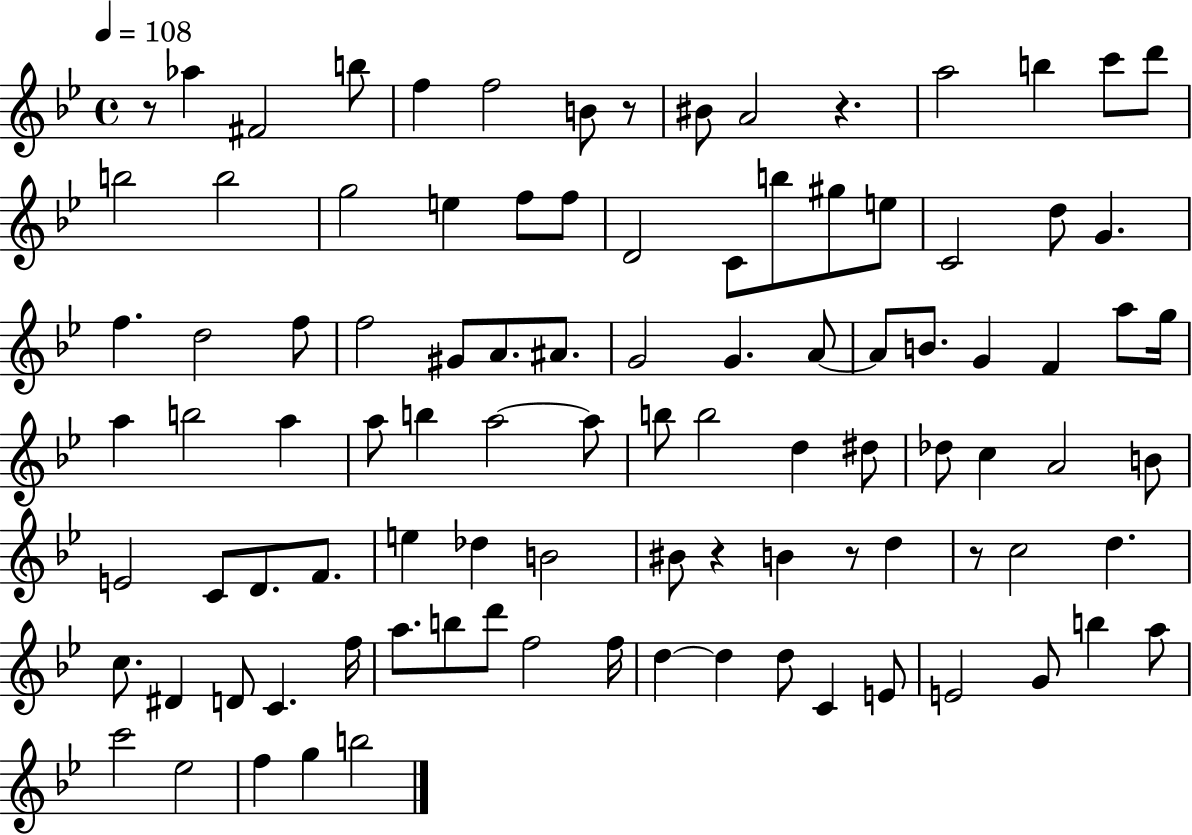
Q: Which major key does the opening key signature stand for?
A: Bb major